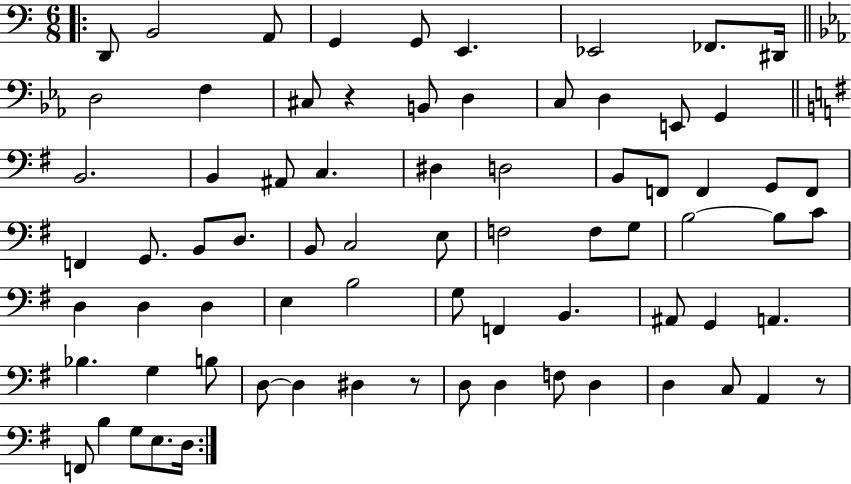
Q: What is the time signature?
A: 6/8